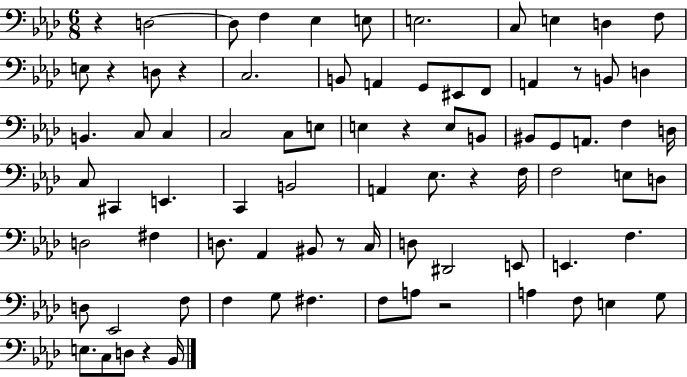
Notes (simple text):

R/q D3/h D3/e F3/q Eb3/q E3/e E3/h. C3/e E3/q D3/q F3/e E3/e R/q D3/e R/q C3/h. B2/e A2/q G2/e E#2/e F2/e A2/q R/e B2/e D3/q B2/q. C3/e C3/q C3/h C3/e E3/e E3/q R/q E3/e B2/e B#2/e G2/e A2/e. F3/q D3/s C3/e C#2/q E2/q. C2/q B2/h A2/q Eb3/e. R/q F3/s F3/h E3/e D3/e D3/h F#3/q D3/e. Ab2/q B#2/e R/e C3/s D3/e D#2/h E2/e E2/q. F3/q. D3/e Eb2/h F3/e F3/q G3/e F#3/q. F3/e A3/e R/h A3/q F3/e E3/q G3/e E3/e. C3/e D3/e R/q Bb2/s